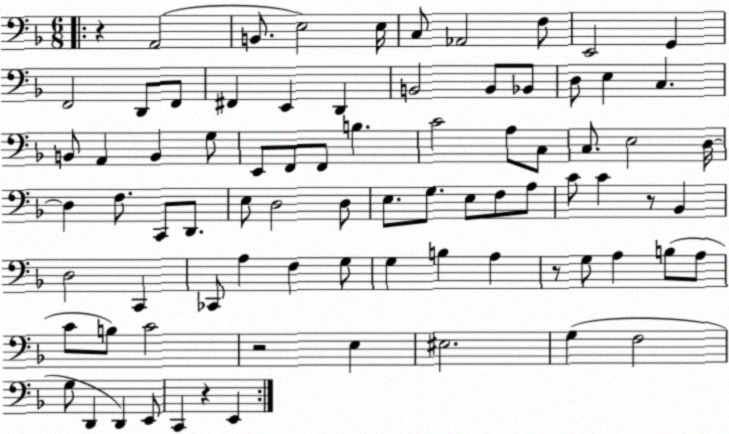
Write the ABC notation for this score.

X:1
T:
M:6/8
L:1/8
K:F clef=bass
|: z2 (A,,4 | =B,,3/2 E,4) E,/2 | C, _A,,4 F, | E,,4 G,,2 |
F,,4 D,, F,, | ^F,,2 E,,2 D,,2 | =B,,4 =B,, _B,, | D, E,2 C,3 |
=B,, A,,2 =B,,2 G, | E,, F,, F,, =B,3 | C4 A, C, | C,3/2 E,4 D,/2- |
D,2 F,3/2 C,, D,,3/2 | E, D,4 D, | E,3/2 G,3/2 E, F, A, | C C2 z B,,2 |
D,4 C,,2 | _C,, A,2 F,2 G, | G,2 =B,2 A,2 | z G, A,2 (=B, A, |
C =B,) C4 | z4 E,2 | ^E,6 | (G,2 F,4 |
G, D,,2 D,,2) E,, | C,,2 z2 E,,2 :|